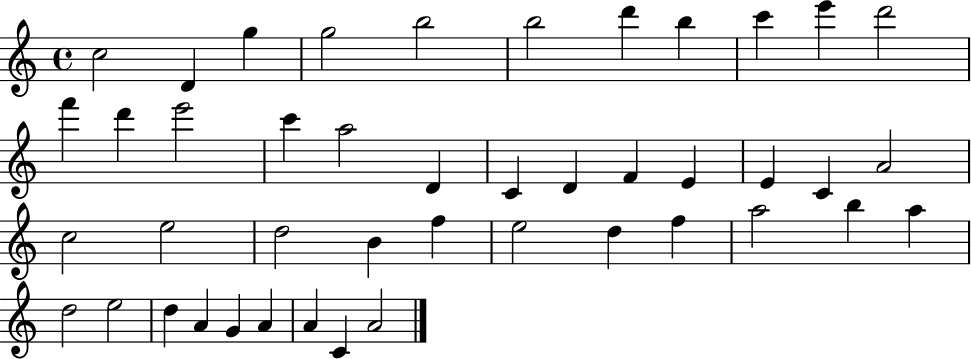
C5/h D4/q G5/q G5/h B5/h B5/h D6/q B5/q C6/q E6/q D6/h F6/q D6/q E6/h C6/q A5/h D4/q C4/q D4/q F4/q E4/q E4/q C4/q A4/h C5/h E5/h D5/h B4/q F5/q E5/h D5/q F5/q A5/h B5/q A5/q D5/h E5/h D5/q A4/q G4/q A4/q A4/q C4/q A4/h